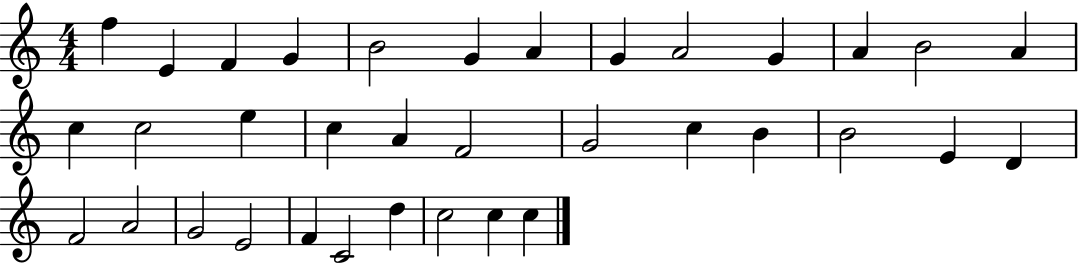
{
  \clef treble
  \numericTimeSignature
  \time 4/4
  \key c \major
  f''4 e'4 f'4 g'4 | b'2 g'4 a'4 | g'4 a'2 g'4 | a'4 b'2 a'4 | \break c''4 c''2 e''4 | c''4 a'4 f'2 | g'2 c''4 b'4 | b'2 e'4 d'4 | \break f'2 a'2 | g'2 e'2 | f'4 c'2 d''4 | c''2 c''4 c''4 | \break \bar "|."
}